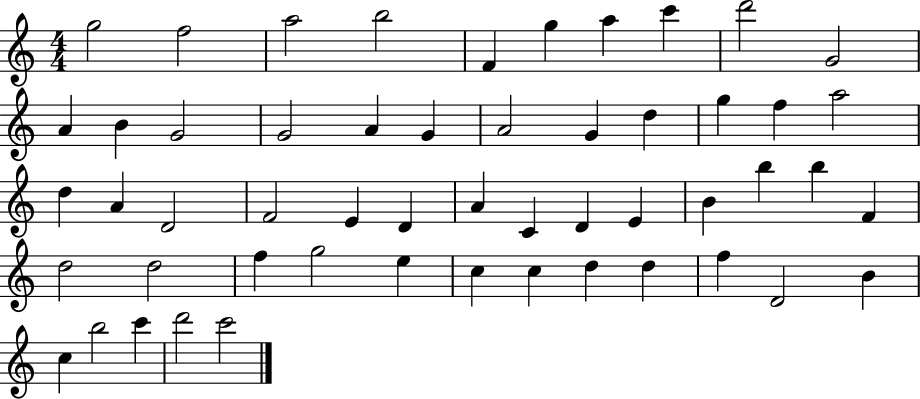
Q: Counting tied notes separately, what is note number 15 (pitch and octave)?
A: A4